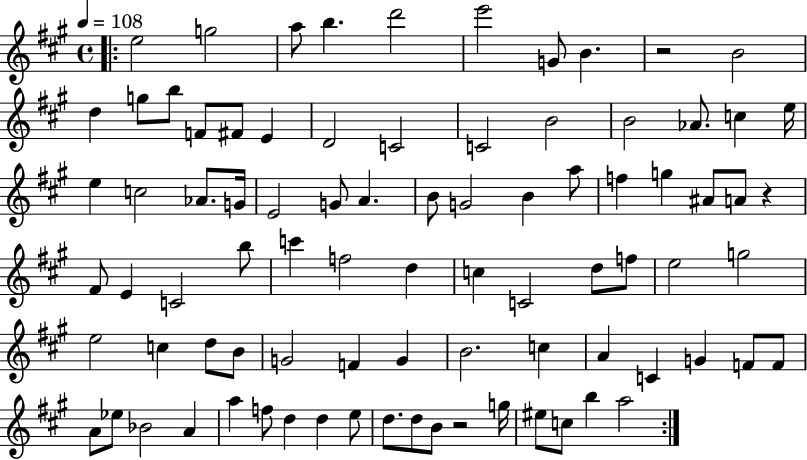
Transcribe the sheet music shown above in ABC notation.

X:1
T:
M:C
L:1/8
Q:1/4=108
K:A
|: e4 =g4 | a b3 d'4 | e'4 =G B3 | z4 B4 |
d2 =g b =F ^F E2 | D4 =C4 | =C4 B4 | B4 _A3/2 =c2 e/2 |
e2 =c4 _A3/2 =G/2 | E4 =G A3 | B =G4 B2 a | =f2 =g2 ^A =A z2 |
F E2 =C4 b | =c'2 =f4 d2 | =c2 =C4 d =f | e4 =g4 |
e4 =c2 d B | =G4 =F2 =G2 | B6 =c2 | A2 =C2 =G2 =F =F |
A _e _B4 A2 | a2 =f d2 d2 e | d3/2 d B z4 =g/2 | ^e =c b2 a4 :|